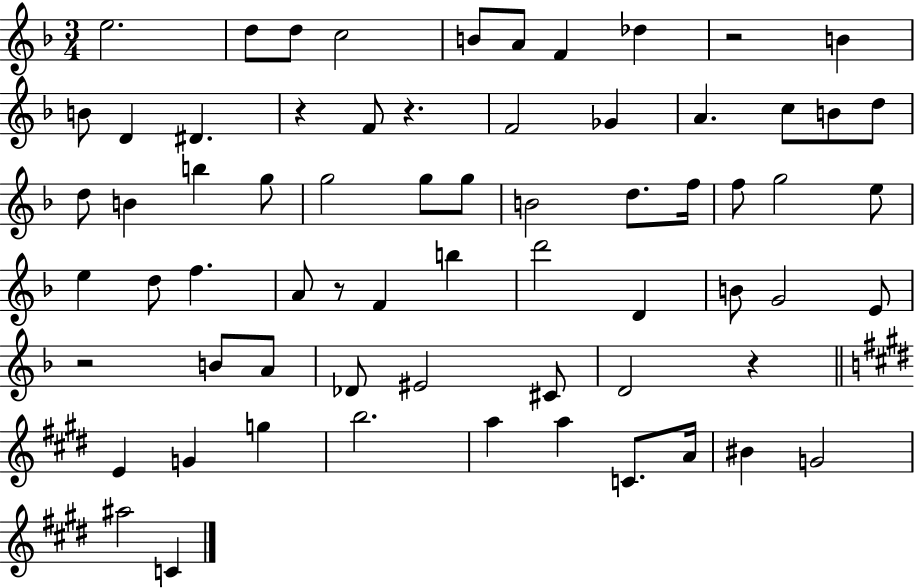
E5/h. D5/e D5/e C5/h B4/e A4/e F4/q Db5/q R/h B4/q B4/e D4/q D#4/q. R/q F4/e R/q. F4/h Gb4/q A4/q. C5/e B4/e D5/e D5/e B4/q B5/q G5/e G5/h G5/e G5/e B4/h D5/e. F5/s F5/e G5/h E5/e E5/q D5/e F5/q. A4/e R/e F4/q B5/q D6/h D4/q B4/e G4/h E4/e R/h B4/e A4/e Db4/e E#4/h C#4/e D4/h R/q E4/q G4/q G5/q B5/h. A5/q A5/q C4/e. A4/s B#4/q G4/h A#5/h C4/q